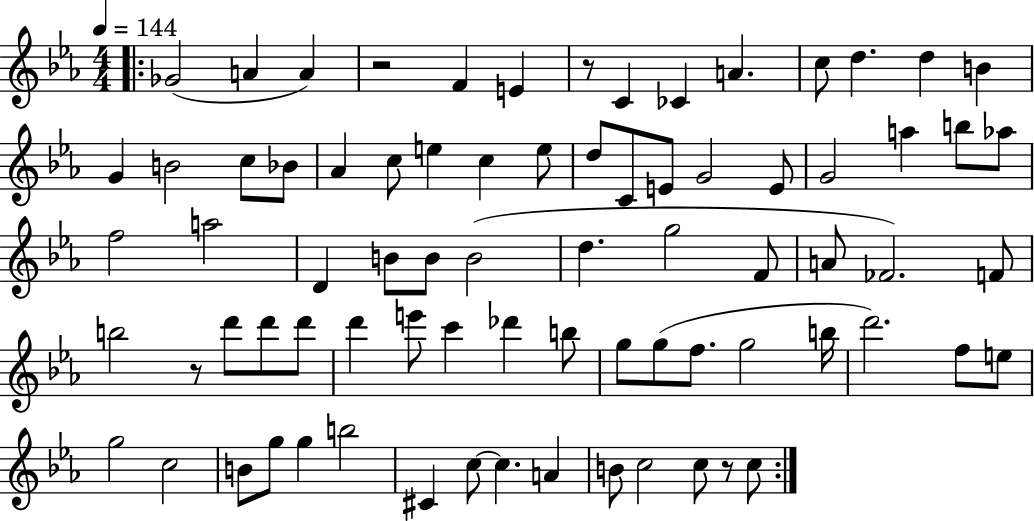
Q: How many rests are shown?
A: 4